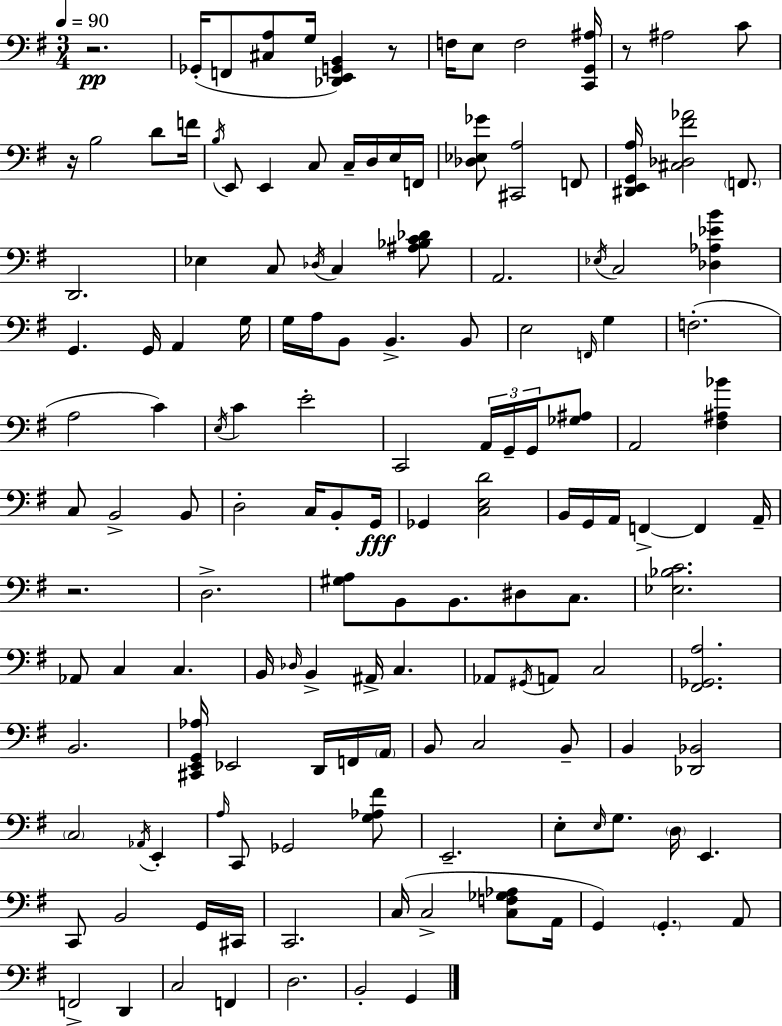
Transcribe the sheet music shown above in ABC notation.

X:1
T:
M:3/4
L:1/8
Q:1/4=90
K:Em clef=bass
!pp!z6 | (._G,,/2 =F,, [^C,A,] =G,/2 [_D,,E,,=G,,B,,]2) z | =F,/2 E, =F,4 [C,,G,,^A,]/2 | z ^A,4 C |
z/2 B,4 D =F/2 | {/B,/2} E,, E,,2 C, !tenuto!C,/2 D,/2 E,/2 =F,,/2 | [_D,_E,_G] [^C,,A,]4 =F,, | [^D,,E,,G,,A,]/2 [^C,_D,F_A]4 =F,,3/2 |
D,,6 | _E,2 C, {/_D,/2} C,2 [^A,_B,C_D] | A,,6 | {/_E,/2} C,4 [_D,_A,_EB]2 |
G,,3 G,,/2 A,,2 G,/2 | G,/2 A,/2 B,, !accent!B,,3 B,, | E,4 {=F,,/2} G,2 | (.=F,6 |
A,4 C2) | {/E,/2} C2 .E4 | C,,4 (3A,,/2 !tenuto!G,,/2 G,,/2 [_G,^A,] | A,,4 [F,^A,_B]2 |
C, !accent!B,,4 B,, | .D,4 C,/2 .B,, !fff!G,,/2 | _G,,2 [C,E,D]4 | B,,/2 G,,/2 A,,/2 !accent!=F,,2- =F,,2 !tenuto!A,,/2 |
z6 | !accent!D,6 | [^G,A,] B,, B,,3/2 ^D, C,3/2 | [_E,_B,C]6 |
_A,, C,2 C,3 | B,,/2 {_D,/2} !accent!B,,2 !accent!^A,,/2 C,3 | _A,, {/^G,,/2} =A,, C,4 | [F,,_G,,A,]6 |
B,,6 | [^C,,E,,G,,_A,]/2 _E,,4 D,,/2 =F,,/2 =A,,/2 | B,, C,4 !tenuto!B,, | B,,2 [_D,,_B,,]4 |
C,4 {/_A,,/2} .E,,2 | {A,/2} C,, _G,,4 [=G,_A,F] | !tenuto!E,,6 | .E, {E,/2} G,3/2 D,/2 E,,3 |
C,, B,,4 G,,/2 ^C,,/2 | C,,6 | (C,/2 !accent!C,4 [C,=F,_G,_A,] =A,,/2 | G,,2) .G,,3 A,, |
!accent!=F,,4 D,,2 | C,4 =F,,2 | D,6 | .B,,4 G,,2 |]